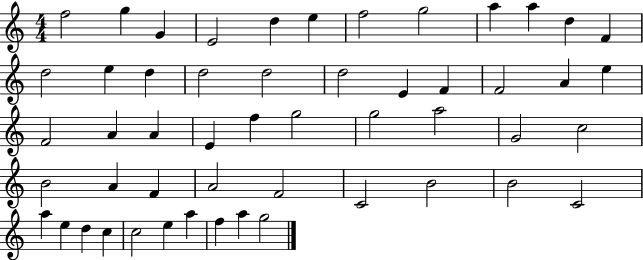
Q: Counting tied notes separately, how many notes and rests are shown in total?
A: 52